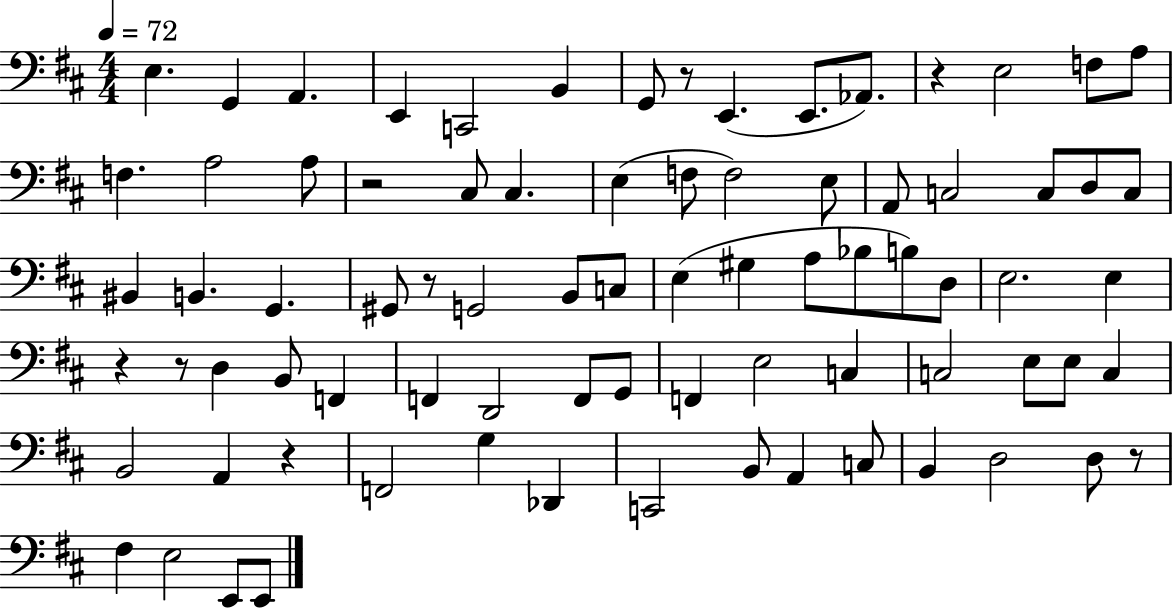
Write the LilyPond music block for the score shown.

{
  \clef bass
  \numericTimeSignature
  \time 4/4
  \key d \major
  \tempo 4 = 72
  e4. g,4 a,4. | e,4 c,2 b,4 | g,8 r8 e,4.( e,8. aes,8.) | r4 e2 f8 a8 | \break f4. a2 a8 | r2 cis8 cis4. | e4( f8 f2) e8 | a,8 c2 c8 d8 c8 | \break bis,4 b,4. g,4. | gis,8 r8 g,2 b,8 c8 | e4( gis4 a8 bes8 b8) d8 | e2. e4 | \break r4 r8 d4 b,8 f,4 | f,4 d,2 f,8 g,8 | f,4 e2 c4 | c2 e8 e8 c4 | \break b,2 a,4 r4 | f,2 g4 des,4 | c,2 b,8 a,4 c8 | b,4 d2 d8 r8 | \break fis4 e2 e,8 e,8 | \bar "|."
}